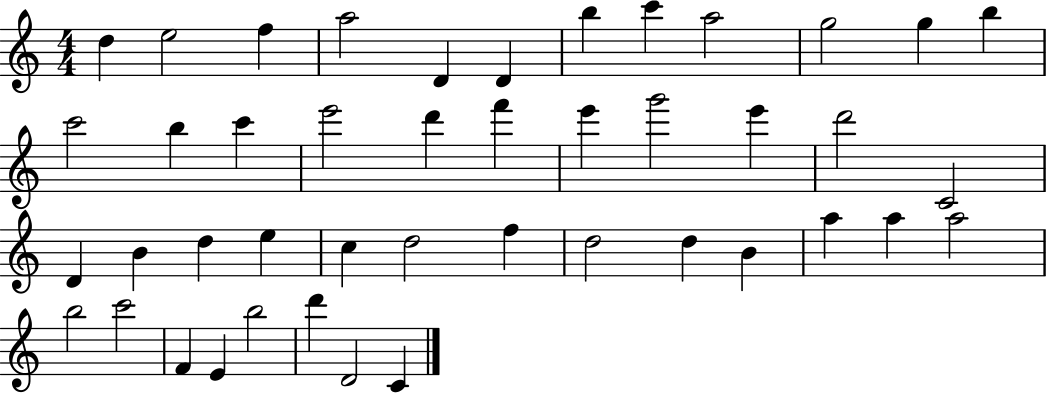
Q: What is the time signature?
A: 4/4